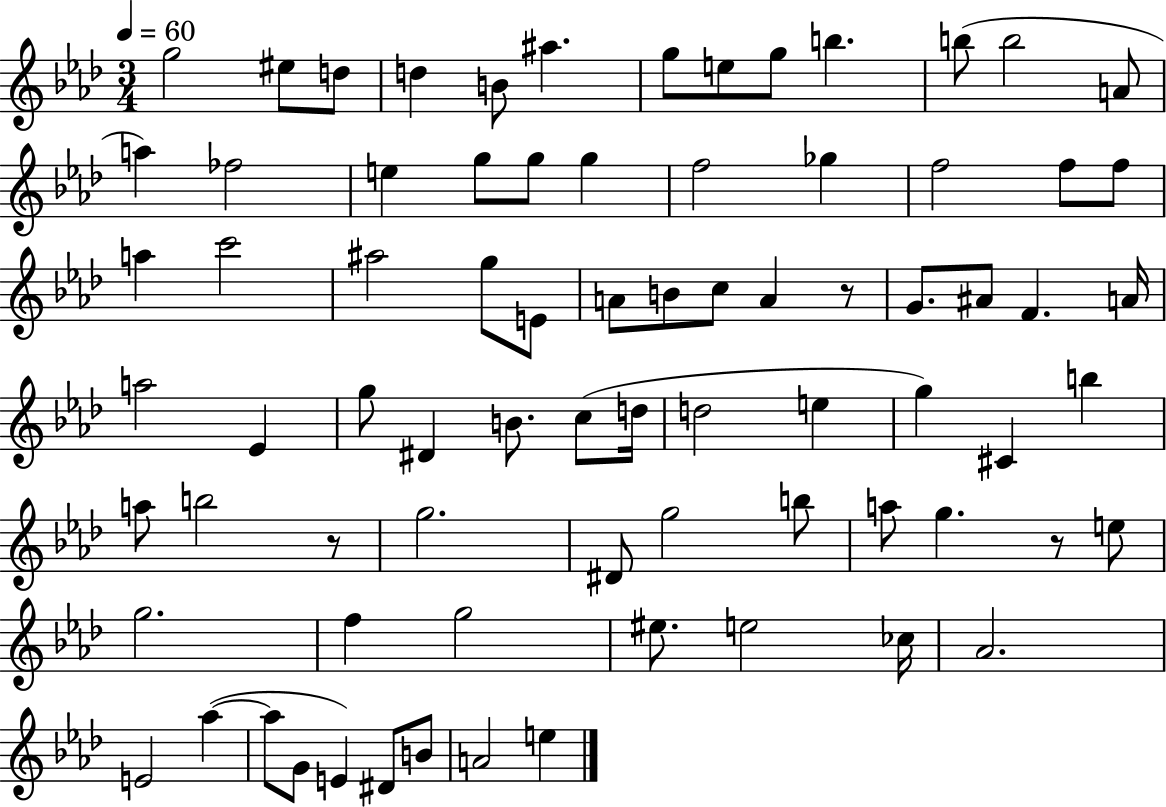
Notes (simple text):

G5/h E#5/e D5/e D5/q B4/e A#5/q. G5/e E5/e G5/e B5/q. B5/e B5/h A4/e A5/q Fb5/h E5/q G5/e G5/e G5/q F5/h Gb5/q F5/h F5/e F5/e A5/q C6/h A#5/h G5/e E4/e A4/e B4/e C5/e A4/q R/e G4/e. A#4/e F4/q. A4/s A5/h Eb4/q G5/e D#4/q B4/e. C5/e D5/s D5/h E5/q G5/q C#4/q B5/q A5/e B5/h R/e G5/h. D#4/e G5/h B5/e A5/e G5/q. R/e E5/e G5/h. F5/q G5/h E#5/e. E5/h Cb5/s Ab4/h. E4/h Ab5/q Ab5/e G4/e E4/q D#4/e B4/e A4/h E5/q